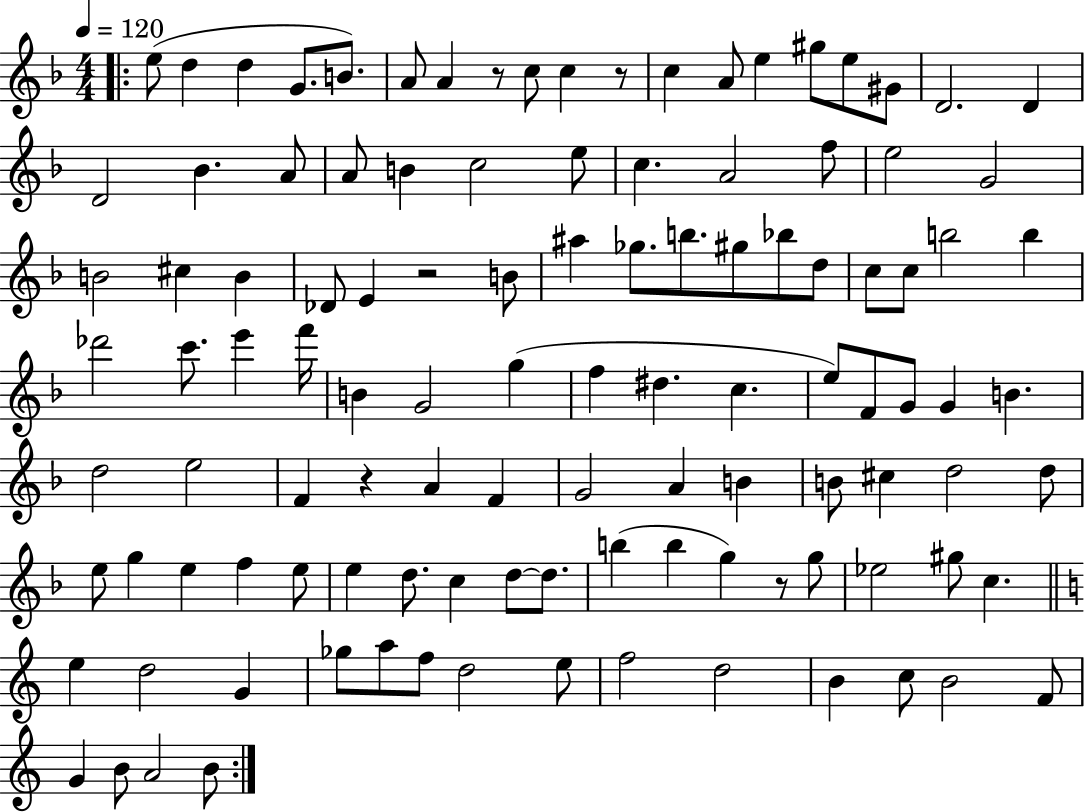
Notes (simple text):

E5/e D5/q D5/q G4/e. B4/e. A4/e A4/q R/e C5/e C5/q R/e C5/q A4/e E5/q G#5/e E5/e G#4/e D4/h. D4/q D4/h Bb4/q. A4/e A4/e B4/q C5/h E5/e C5/q. A4/h F5/e E5/h G4/h B4/h C#5/q B4/q Db4/e E4/q R/h B4/e A#5/q Gb5/e. B5/e. G#5/e Bb5/e D5/e C5/e C5/e B5/h B5/q Db6/h C6/e. E6/q F6/s B4/q G4/h G5/q F5/q D#5/q. C5/q. E5/e F4/e G4/e G4/q B4/q. D5/h E5/h F4/q R/q A4/q F4/q G4/h A4/q B4/q B4/e C#5/q D5/h D5/e E5/e G5/q E5/q F5/q E5/e E5/q D5/e. C5/q D5/e D5/e. B5/q B5/q G5/q R/e G5/e Eb5/h G#5/e C5/q. E5/q D5/h G4/q Gb5/e A5/e F5/e D5/h E5/e F5/h D5/h B4/q C5/e B4/h F4/e G4/q B4/e A4/h B4/e